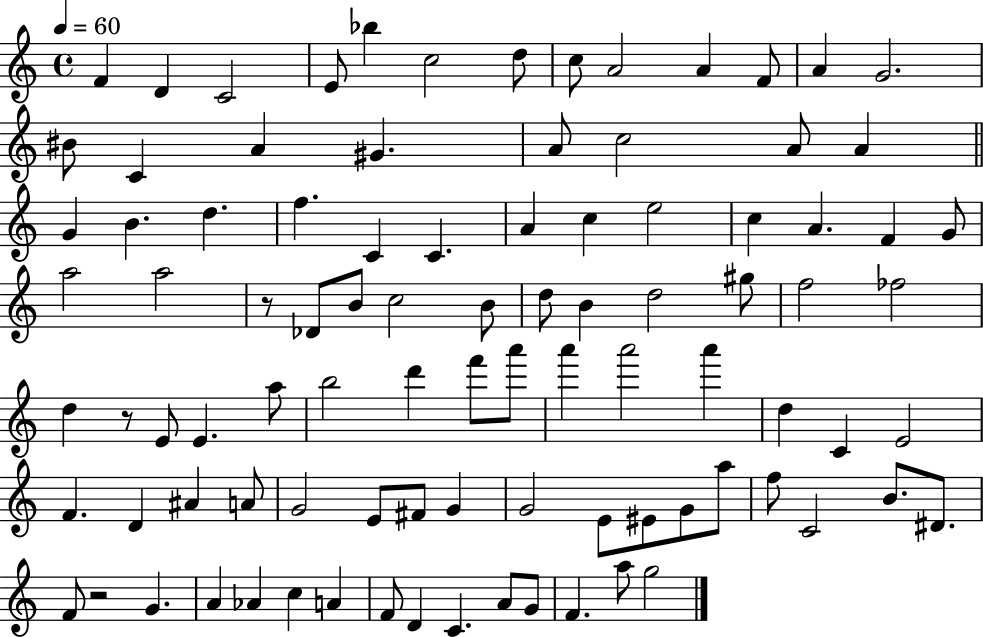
F4/q D4/q C4/h E4/e Bb5/q C5/h D5/e C5/e A4/h A4/q F4/e A4/q G4/h. B#4/e C4/q A4/q G#4/q. A4/e C5/h A4/e A4/q G4/q B4/q. D5/q. F5/q. C4/q C4/q. A4/q C5/q E5/h C5/q A4/q. F4/q G4/e A5/h A5/h R/e Db4/e B4/e C5/h B4/e D5/e B4/q D5/h G#5/e F5/h Fb5/h D5/q R/e E4/e E4/q. A5/e B5/h D6/q F6/e A6/e A6/q A6/h A6/q D5/q C4/q E4/h F4/q. D4/q A#4/q A4/e G4/h E4/e F#4/e G4/q G4/h E4/e E#4/e G4/e A5/e F5/e C4/h B4/e. D#4/e. F4/e R/h G4/q. A4/q Ab4/q C5/q A4/q F4/e D4/q C4/q. A4/e G4/e F4/q. A5/e G5/h